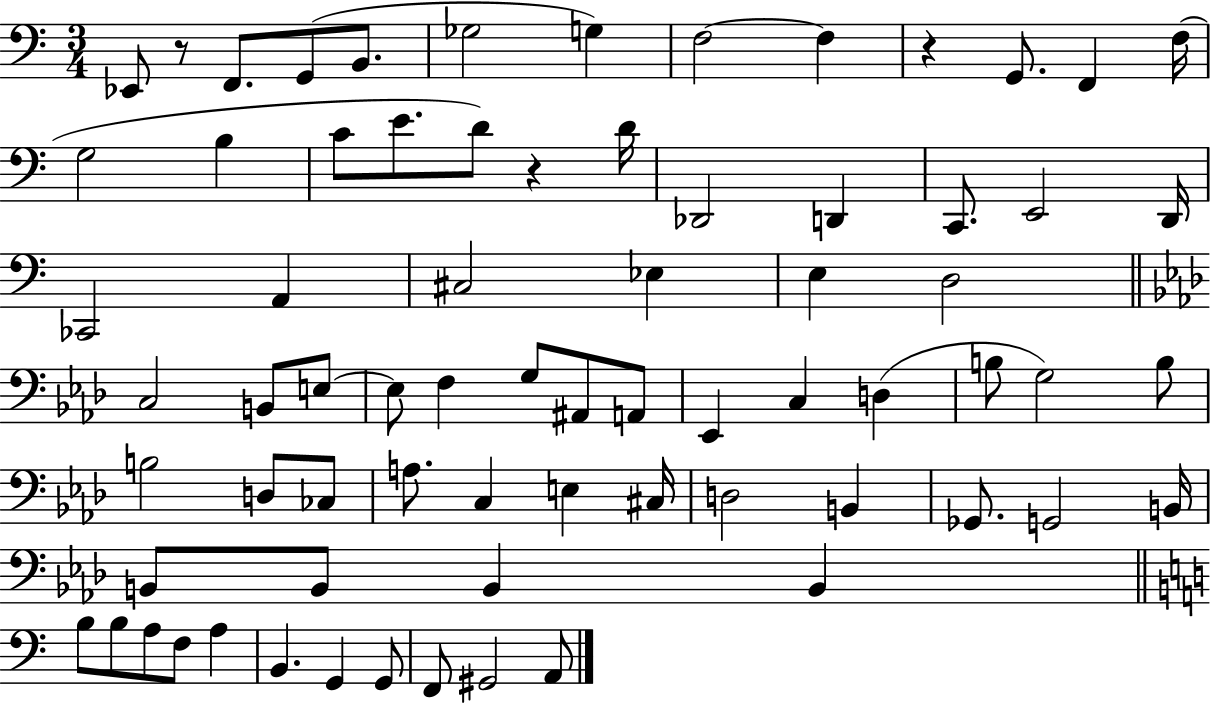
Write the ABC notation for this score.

X:1
T:
M:3/4
L:1/8
K:C clef=bass
_E,, z F,,3/2 (G,, B,,3/2 | _G,4 =G,2) | F,4- F,2 | z2 G,,3/2 F,,2 (F,/2 |
G,4 B,2 | C E3/2 D) z2 D/2 | _D,,4 =D,,2 | C,,3/2 E,,4 D,,/2 |
_C,,4 A,,2 | ^C,4 _E,2 | E,2 D,4 ||
K:Ab clef=bass
C,4 =B,, =E,- | =E, F,2 G, ^A,, =A,, | E,,2 C,2 (=D,2 | =B, G,4) =B, |
=B,4 =D, _C, | =A,3/2 C,2 =E,2 ^C,/2 | =D,4 =B,,2 | _G,,3/2 =G,,4 =B,,/2 |
=B,, =B,, =B,,2 =B,,2 ||
K:Am clef=bass
B, B, A, F, A,2 | B,,3 G,,2 G,, | F,, ^G,,4 A,, |]